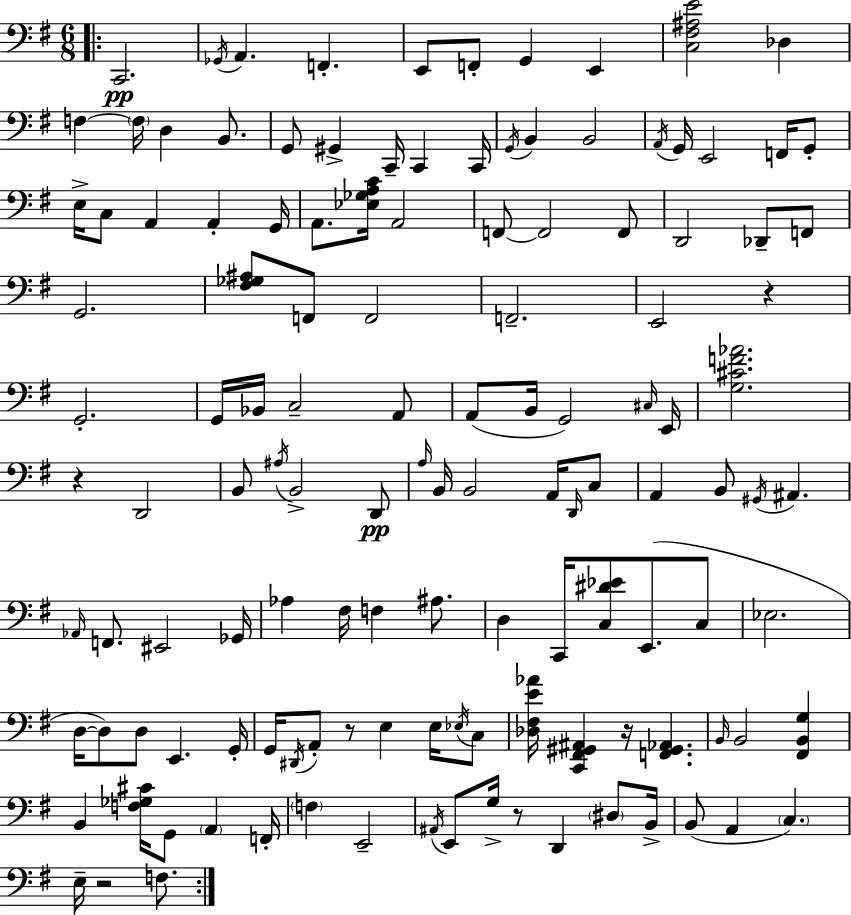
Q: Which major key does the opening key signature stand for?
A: G major